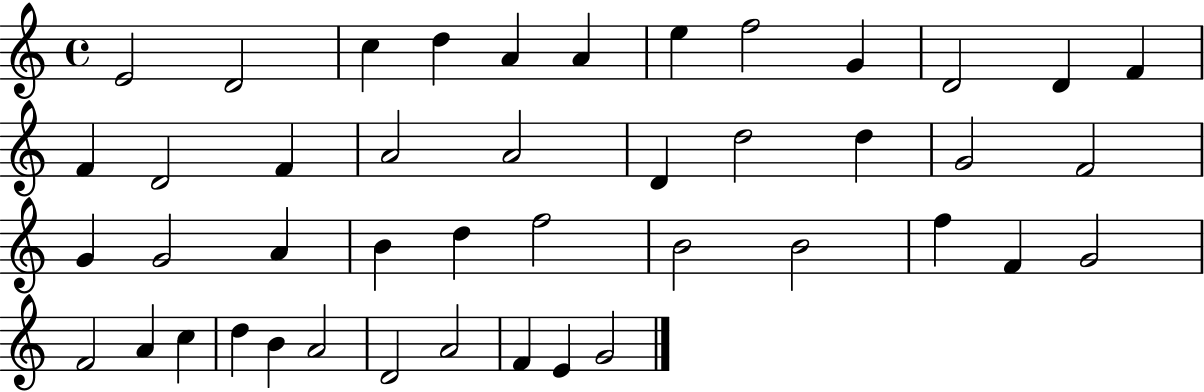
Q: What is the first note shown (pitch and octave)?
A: E4